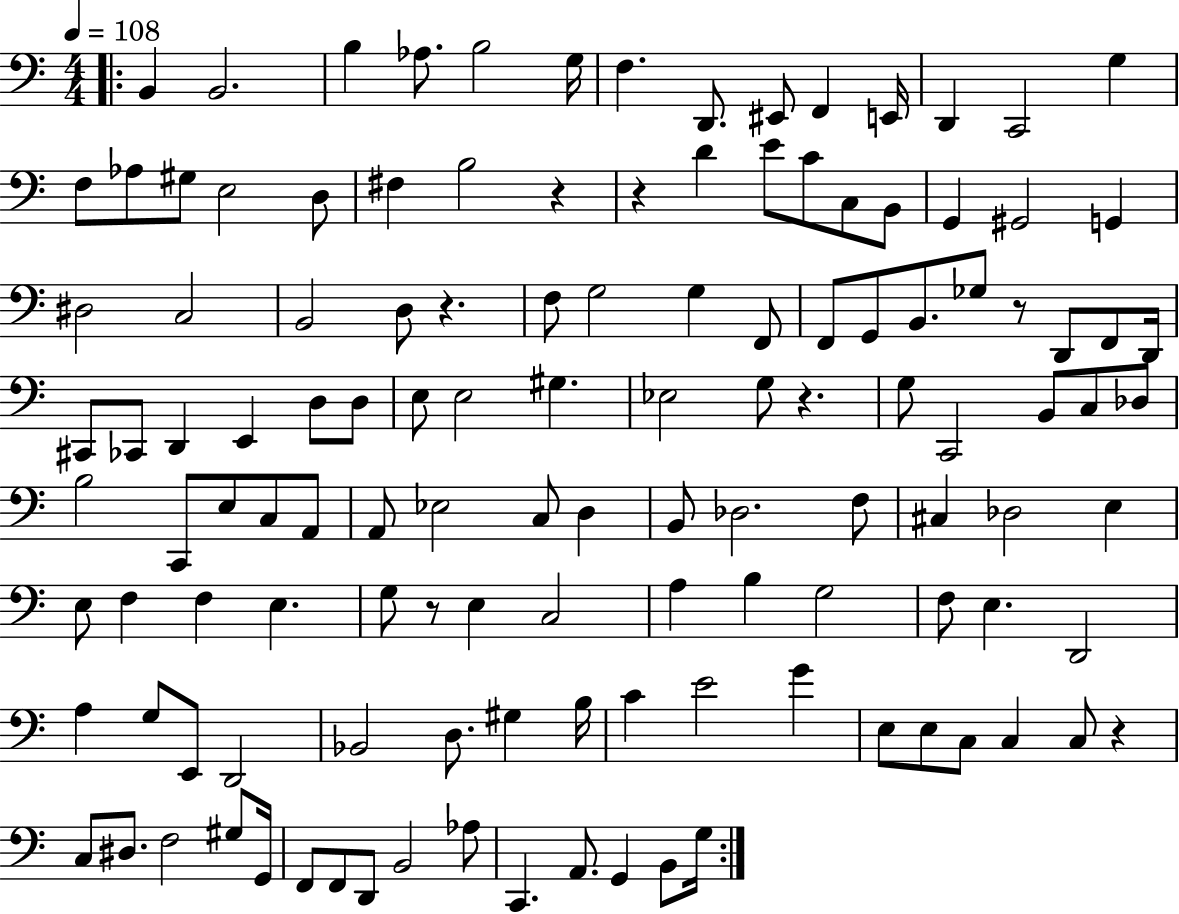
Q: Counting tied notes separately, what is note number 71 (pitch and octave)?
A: Db3